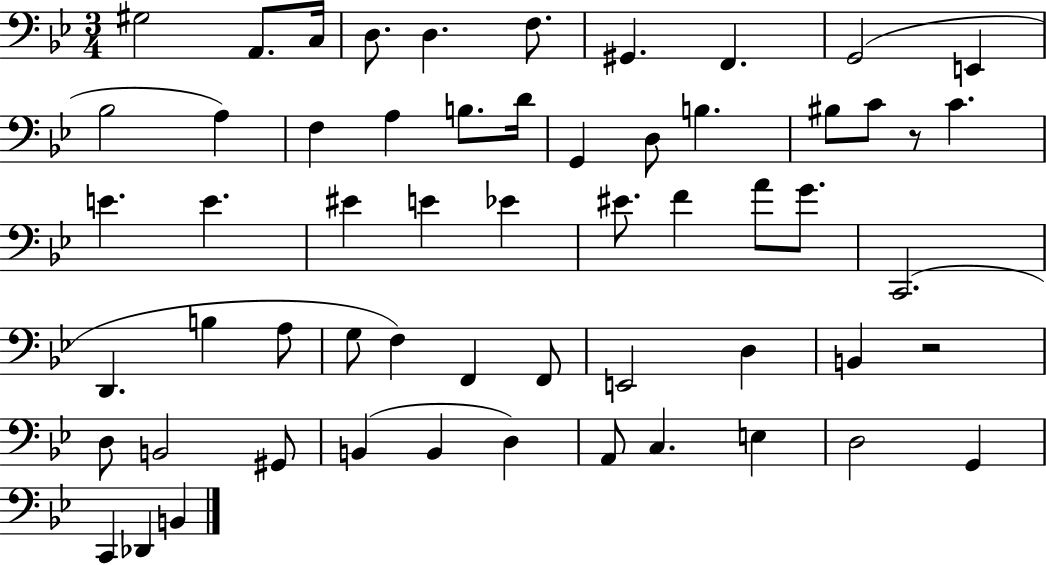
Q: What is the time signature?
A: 3/4